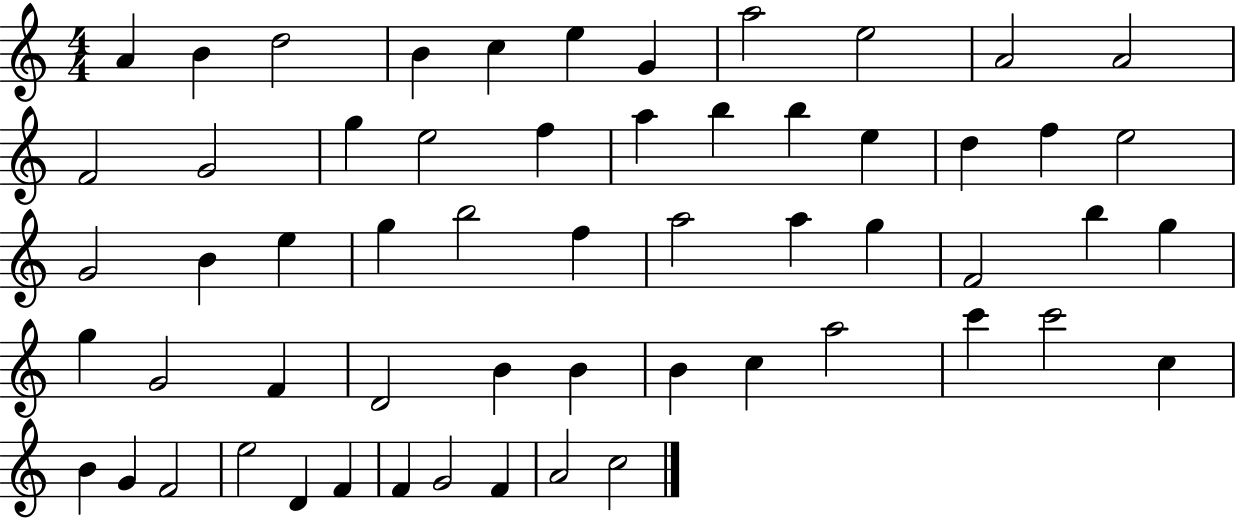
{
  \clef treble
  \numericTimeSignature
  \time 4/4
  \key c \major
  a'4 b'4 d''2 | b'4 c''4 e''4 g'4 | a''2 e''2 | a'2 a'2 | \break f'2 g'2 | g''4 e''2 f''4 | a''4 b''4 b''4 e''4 | d''4 f''4 e''2 | \break g'2 b'4 e''4 | g''4 b''2 f''4 | a''2 a''4 g''4 | f'2 b''4 g''4 | \break g''4 g'2 f'4 | d'2 b'4 b'4 | b'4 c''4 a''2 | c'''4 c'''2 c''4 | \break b'4 g'4 f'2 | e''2 d'4 f'4 | f'4 g'2 f'4 | a'2 c''2 | \break \bar "|."
}